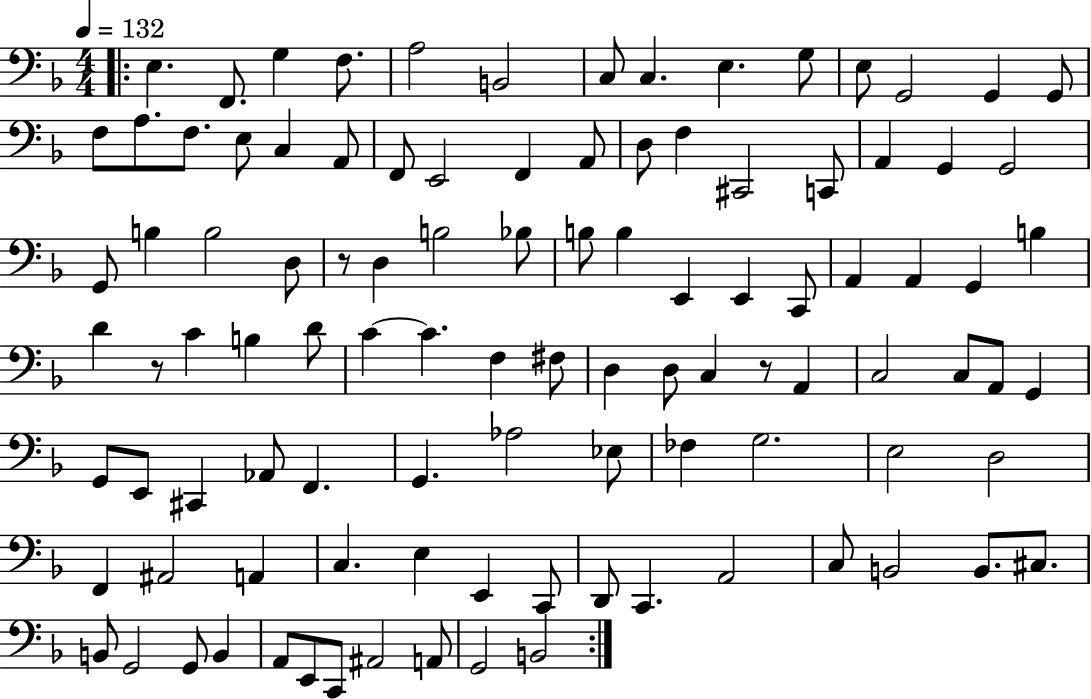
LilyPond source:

{
  \clef bass
  \numericTimeSignature
  \time 4/4
  \key f \major
  \tempo 4 = 132
  \repeat volta 2 { \bar ".|:" e4. f,8. g4 f8. | a2 b,2 | c8 c4. e4. g8 | e8 g,2 g,4 g,8 | \break f8 a8. f8. e8 c4 a,8 | f,8 e,2 f,4 a,8 | d8 f4 cis,2 c,8 | a,4 g,4 g,2 | \break g,8 b4 b2 d8 | r8 d4 b2 bes8 | b8 b4 e,4 e,4 c,8 | a,4 a,4 g,4 b4 | \break d'4 r8 c'4 b4 d'8 | c'4~ c'4. f4 fis8 | d4 d8 c4 r8 a,4 | c2 c8 a,8 g,4 | \break g,8 e,8 cis,4 aes,8 f,4. | g,4. aes2 ees8 | fes4 g2. | e2 d2 | \break f,4 ais,2 a,4 | c4. e4 e,4 c,8 | d,8 c,4. a,2 | c8 b,2 b,8. cis8. | \break b,8 g,2 g,8 b,4 | a,8 e,8 c,8 ais,2 a,8 | g,2 b,2 | }
}